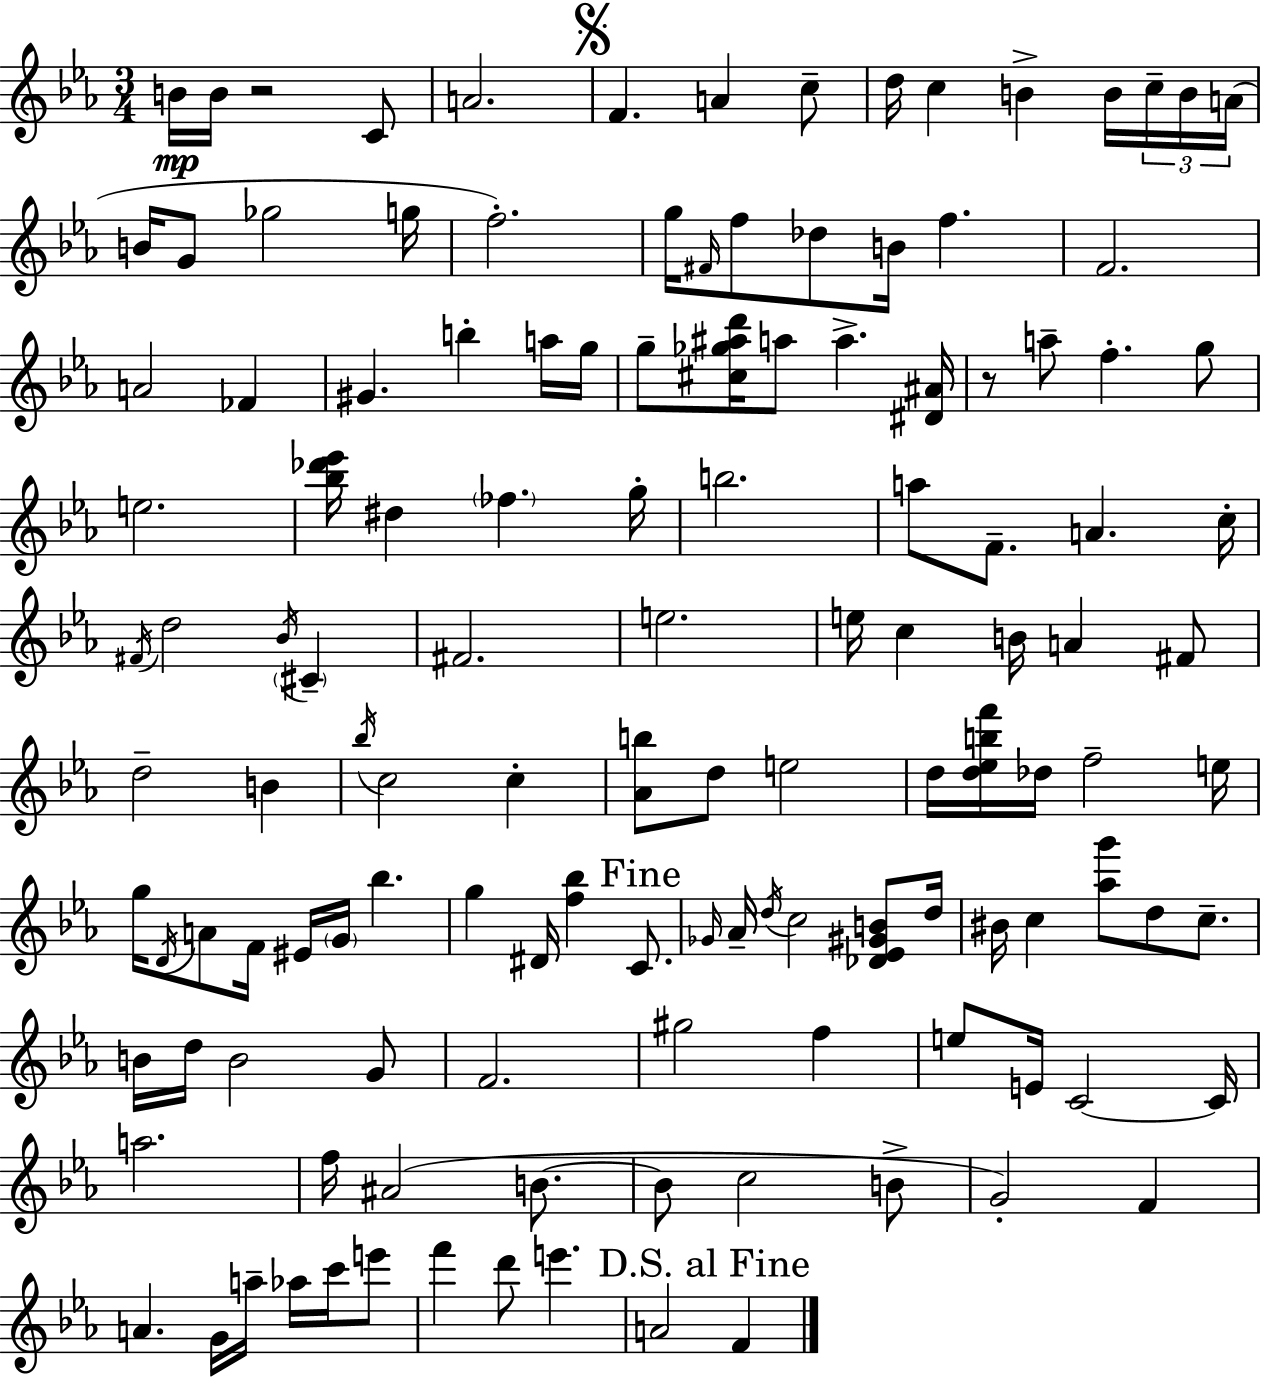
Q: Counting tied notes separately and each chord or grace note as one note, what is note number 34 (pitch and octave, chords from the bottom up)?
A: [C#5,Gb5,A#5,D6]